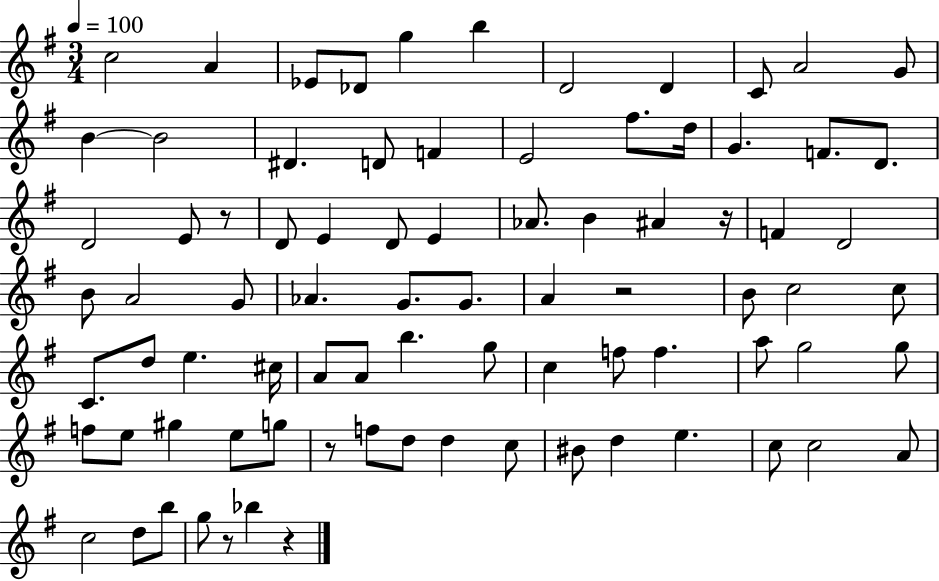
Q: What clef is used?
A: treble